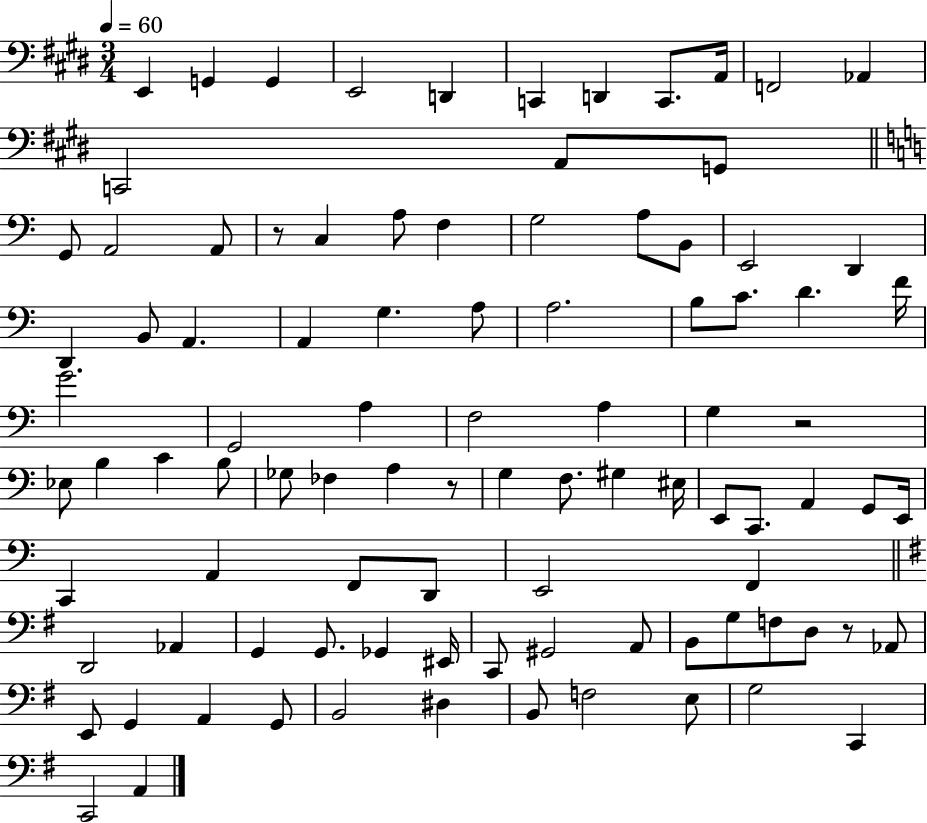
X:1
T:
M:3/4
L:1/8
Q:1/4=60
K:E clef=bass
E,,2 =G,,2 =G,,2 | E,,4 =D,,2 | =C,,2 =D,,2 =C,,3/2 A,,/2 | =F,,4 _A,,2 |
=C,,4 A,, =G,, ||
K:C clef=bass
G,, A,,4 A,, | z C,2 A, F,2 | G,4 A, B,, | E,,4 D,,2 |
D,,2 B,, A,,3 | A,,2 G,3 A, | A,6 | B, C3/2 D3 F/2 |
G6 | G,,4 A,2 | F,4 A,2 | G,2 z4 |
_E, B,2 C2 B, | _G, _F,2 A,2 z | G,2 F,3/2 ^G,2 ^E,/2 | E,, C,,3/2 A,,2 G,, E,,/2 |
C,,2 A,,2 F,, D,, | E,,4 F,,2 ||
K:G clef=bass
D,,4 _A,,2 | G,,2 G,,3/2 _G,,2 ^E,,/2 | C,, ^G,,4 A,, | B,, G, =F, D, z _A,, |
E,, G,,2 A,,2 G,, | B,,4 ^D,2 | B,, =F,4 E, | G,4 C,,2 |
C,,4 A,,2 |]